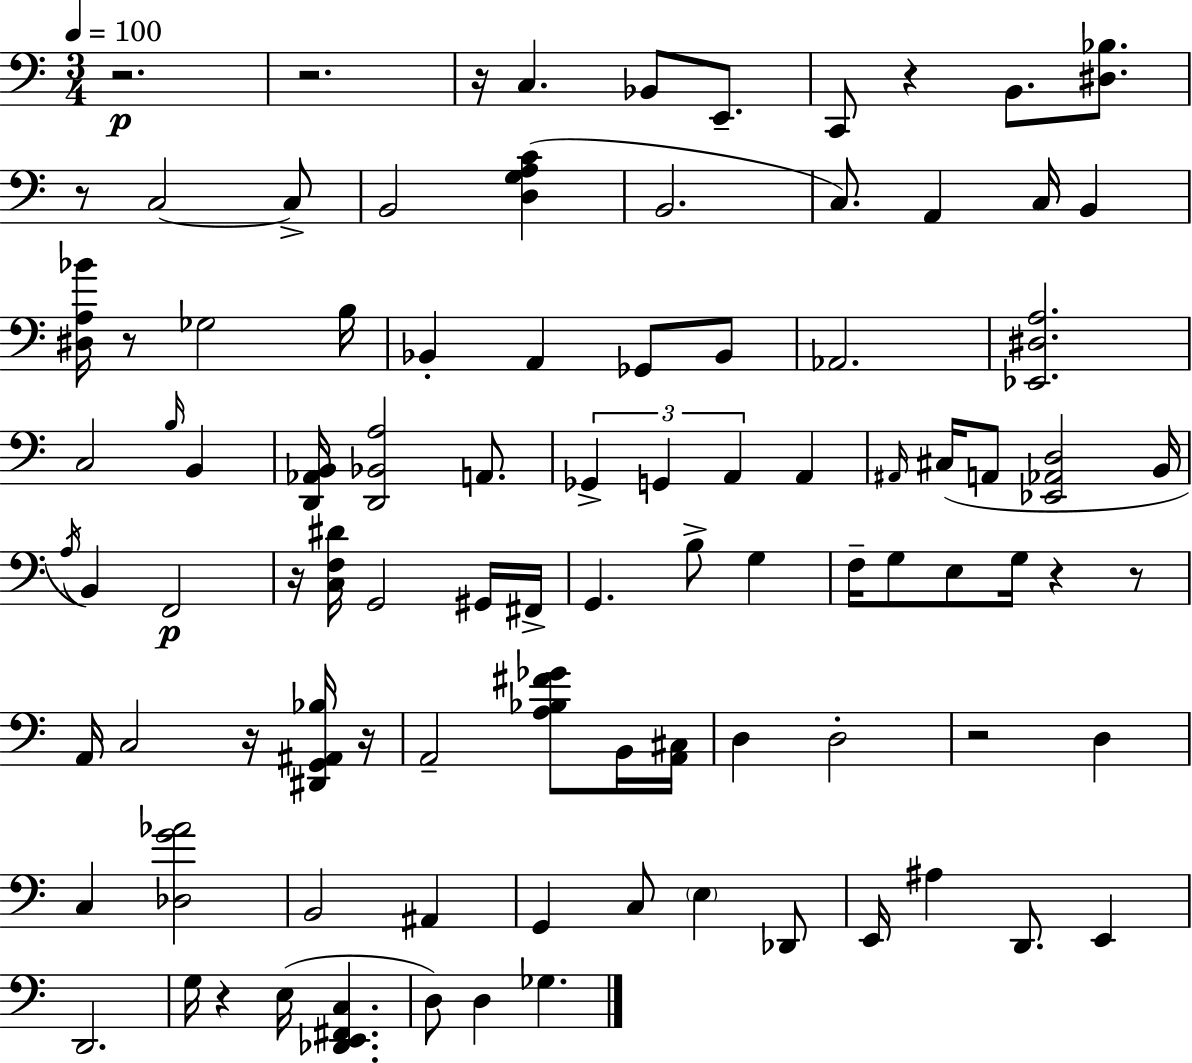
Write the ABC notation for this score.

X:1
T:
M:3/4
L:1/8
Q:1/4=100
K:Am clef=bass
!p!z6 | z6 | z/2 C,3 _B,, !tenuto!E,,3/2 | C,, z2 B,,3/2 [^D,_B,]3/2 |
z C,4- !accent!C, | B,,4 ([D,G,A,C]2 | B,,6 | C,3/2) A,,2 C,/2 B,,2 |
[^D,A,_B]/2 z _G,4 =B,/2 | ._B,,2 A,,2 _G,, _B,, | _A,,6 | [_E,,^D,A,]6 |
C,4 {B,/2} B,,2 | [D,,_A,,B,,]/2 [D,,_B,,=A,]4 =A,,3/2 | (3!accent!_G,,2 =G,,2 A,,2 A,,2 | {^A,,/2} (^C,/2 =A,, [_E,,_A,,D,]4 B,,/2 |
{/A,/2} B,,2) !p!F,,4 | z/2 [C,F,^D]/2 G,,4 ^G,,/2 !accent!^F,,/2 | G,,3 !accent!B, G,2 | !tenuto!F,/2 G, E, G,/2 z2 z |
A,,/2 C,4 z/2 [^D,,G,,^A,,_B,]/2 z/2 | !tenuto!A,,4 [A,_B,^F_G] =B,,/2 [A,,^C,]/2 | D,2 .D,4 | z4 D,2 |
C,2 [_D,G_A]4 | B,,4 ^A,,2 | G,,2 C, E,2 _D,, | E,,/2 ^A,2 D,,3/2 E,,2 |
D,,6 | G,/2 z2 (E,/2 [_D,,E,,^F,,C,]3 | D,) D,2 _G,3 |]